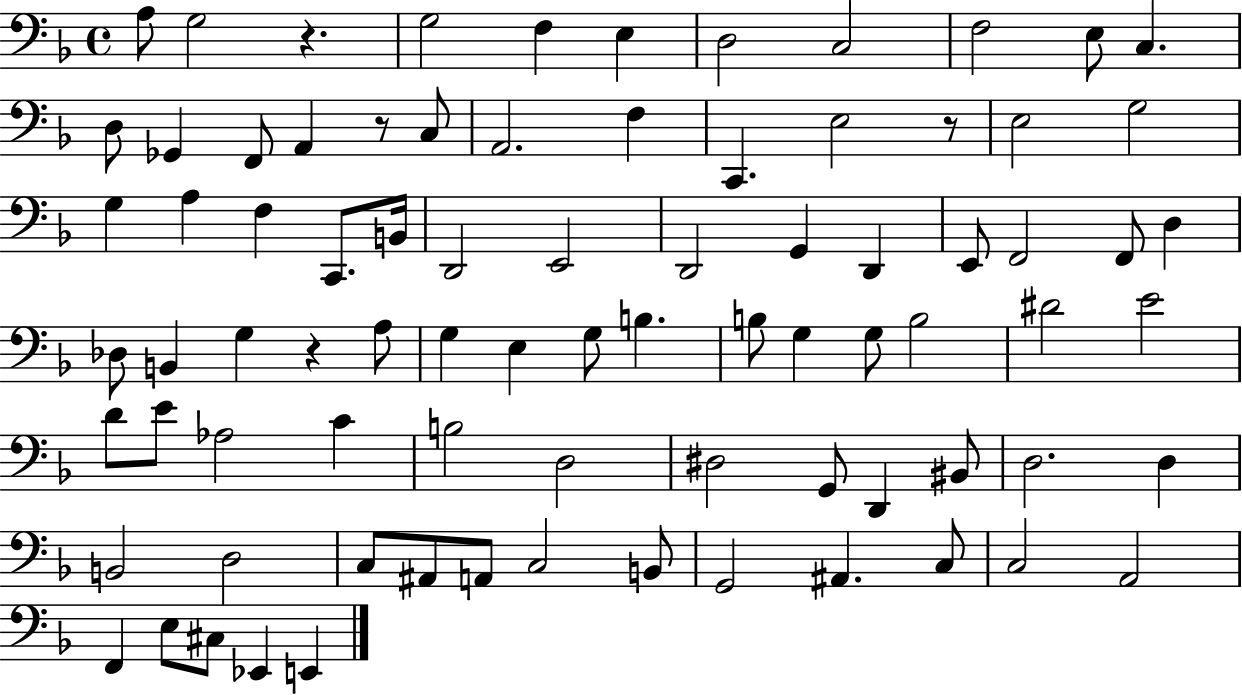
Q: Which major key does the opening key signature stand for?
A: F major